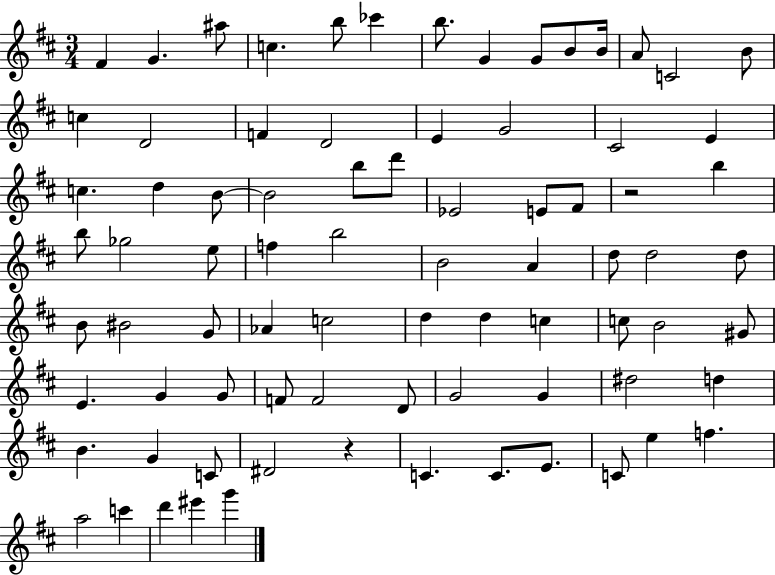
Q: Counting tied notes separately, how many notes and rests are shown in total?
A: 80